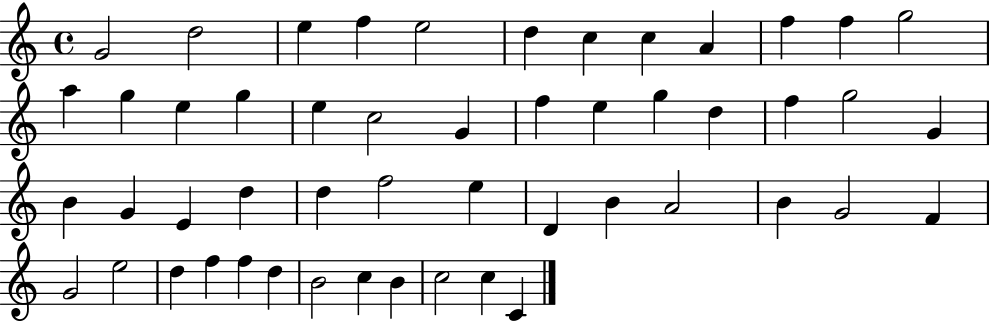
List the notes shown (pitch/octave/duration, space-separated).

G4/h D5/h E5/q F5/q E5/h D5/q C5/q C5/q A4/q F5/q F5/q G5/h A5/q G5/q E5/q G5/q E5/q C5/h G4/q F5/q E5/q G5/q D5/q F5/q G5/h G4/q B4/q G4/q E4/q D5/q D5/q F5/h E5/q D4/q B4/q A4/h B4/q G4/h F4/q G4/h E5/h D5/q F5/q F5/q D5/q B4/h C5/q B4/q C5/h C5/q C4/q